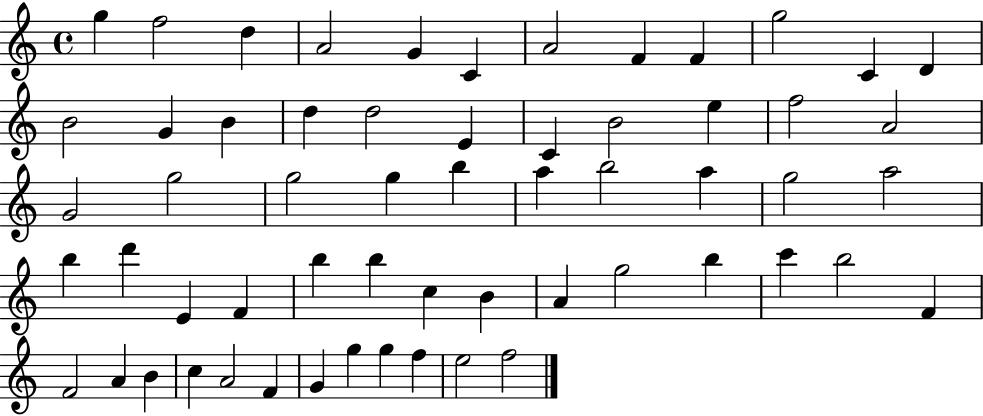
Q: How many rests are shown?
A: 0